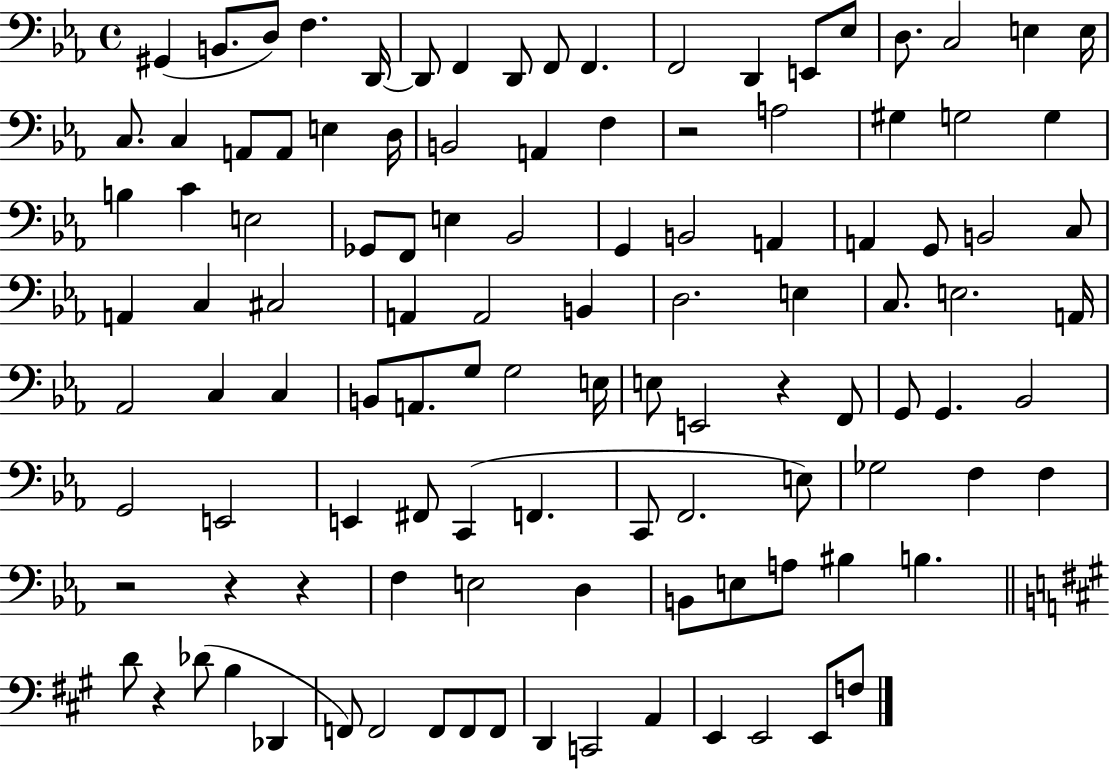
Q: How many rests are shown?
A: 6